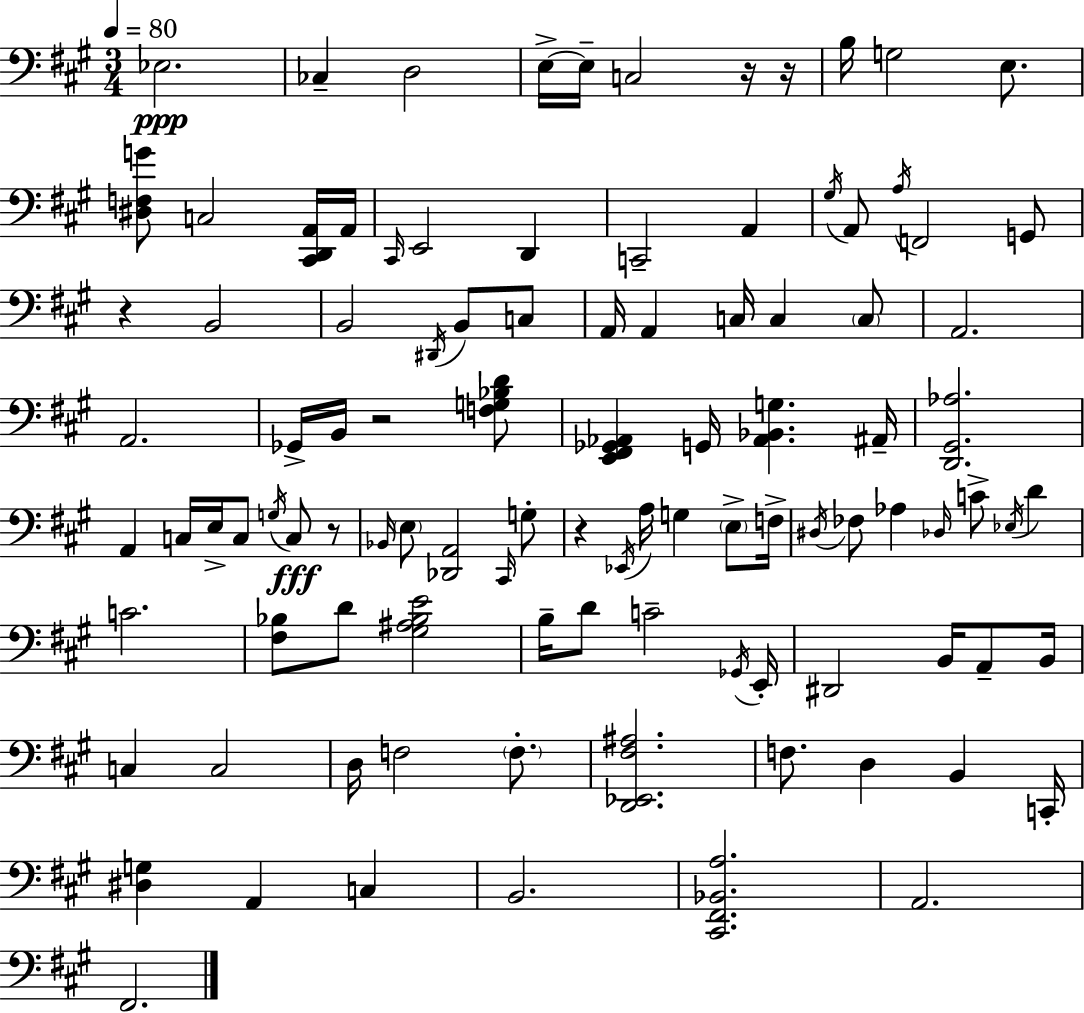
Eb3/h. Cb3/q D3/h E3/s E3/s C3/h R/s R/s B3/s G3/h E3/e. [D#3,F3,G4]/e C3/h [C#2,D2,A2]/s A2/s {C#2/s} E2/h D2/q C2/h A2/q {G#3/s} A2/e {A3/s} F2/h G2/e R/q B2/h B2/h {D#2/s} B2/e C3/e A2/s A2/q C3/s C3/q C3/e A2/h. A2/h. Gb2/s B2/s R/h [F3,G3,Bb3,D4]/e [E2,F#2,Gb2,Ab2]/q G2/s [Ab2,Bb2,G3]/q. A#2/s [D2,G#2,Ab3]/h. A2/q C3/s E3/s C3/e {G3/s} C3/e R/e {Bb2/s} E3/e [Db2,A2]/h {C#2/s} G3/e R/q {Eb2/s} A3/s G3/q E3/e F3/s {D#3/s} Fb3/e Ab3/q {Db3/s} C4/e {Eb3/s} D4/q C4/h. [F#3,Bb3]/e D4/e [G#3,A#3,Bb3,E4]/h B3/s D4/e C4/h {Gb2/s} E2/s D#2/h B2/s A2/e B2/s C3/q C3/h D3/s F3/h F3/e. [D2,Eb2,F#3,A#3]/h. F3/e. D3/q B2/q C2/s [D#3,G3]/q A2/q C3/q B2/h. [C#2,F#2,Bb2,A3]/h. A2/h. F#2/h.